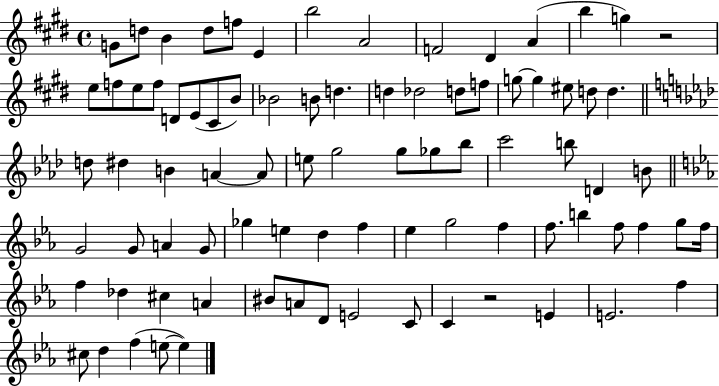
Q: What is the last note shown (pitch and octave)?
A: E5